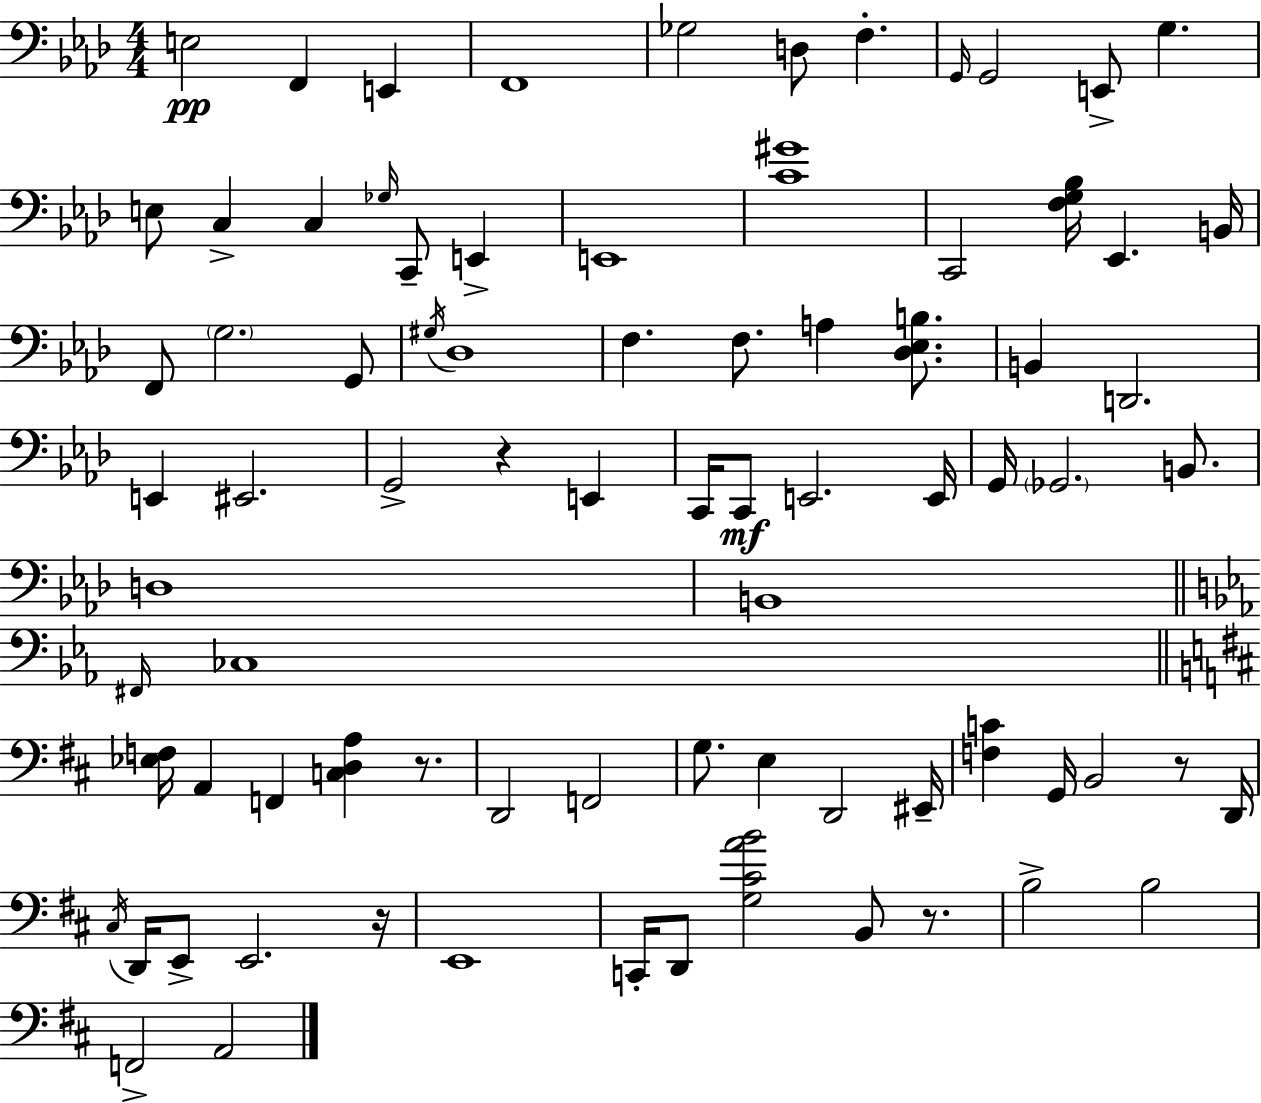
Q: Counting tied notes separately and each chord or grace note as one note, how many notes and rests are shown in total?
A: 81